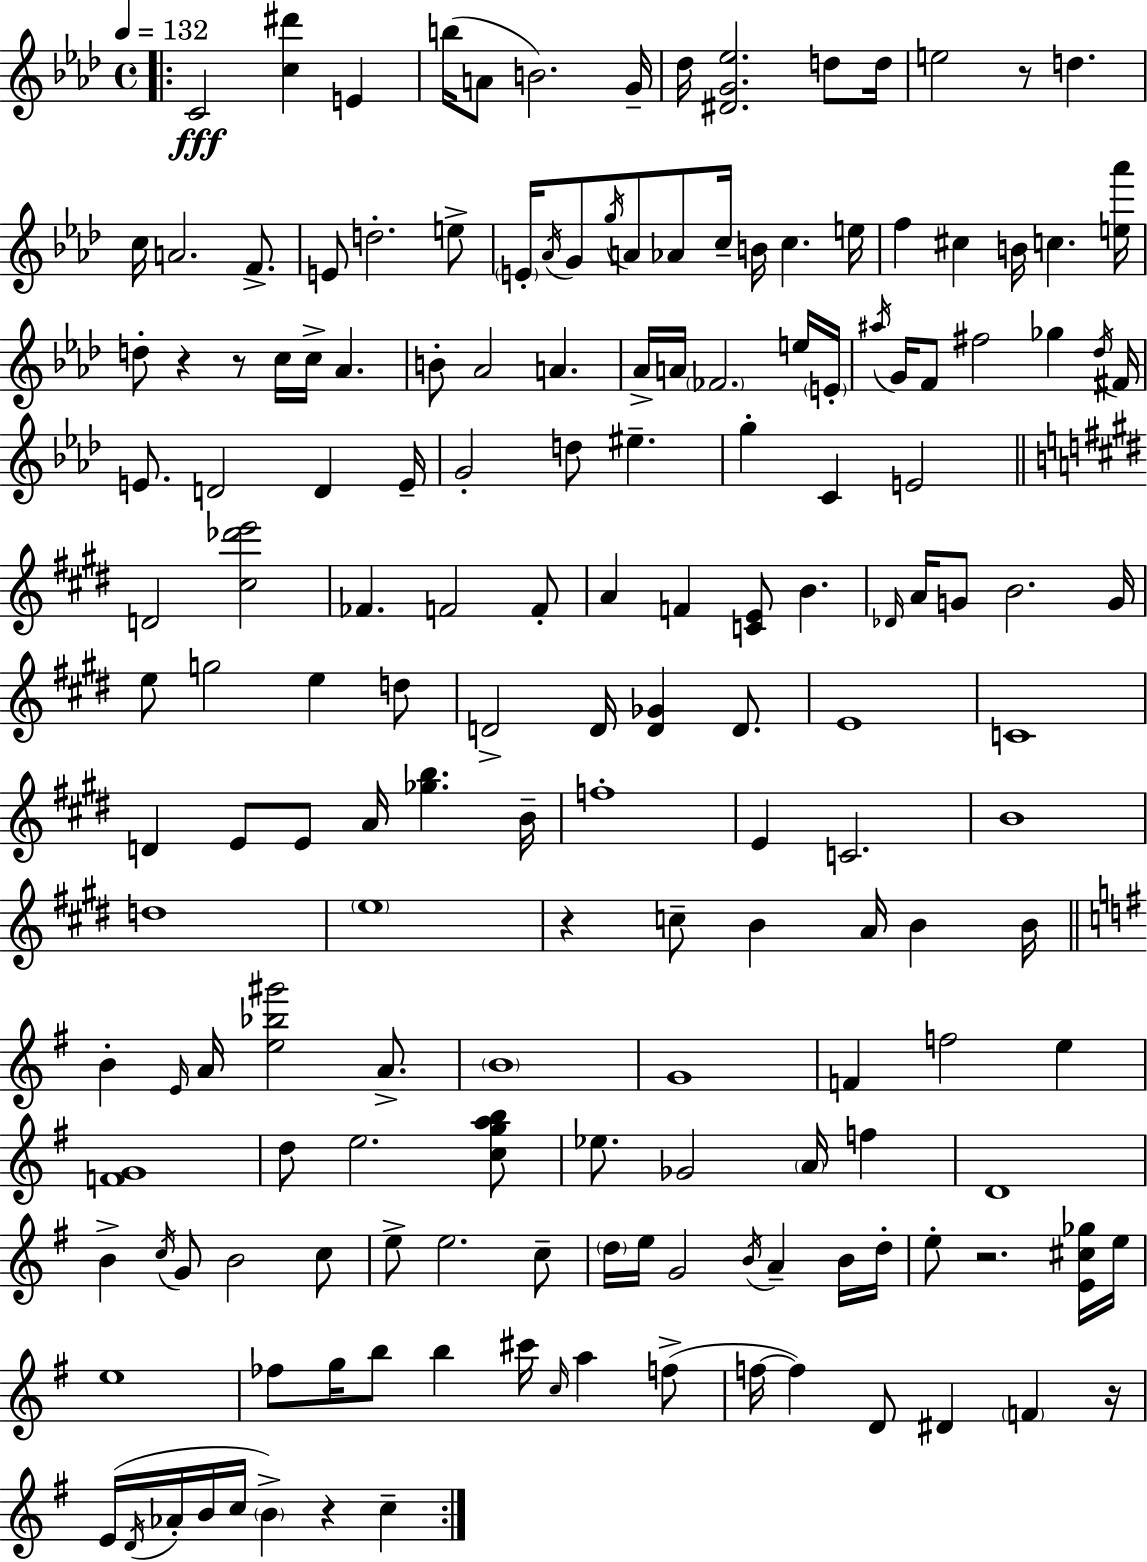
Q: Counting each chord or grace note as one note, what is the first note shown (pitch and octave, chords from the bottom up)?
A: C4